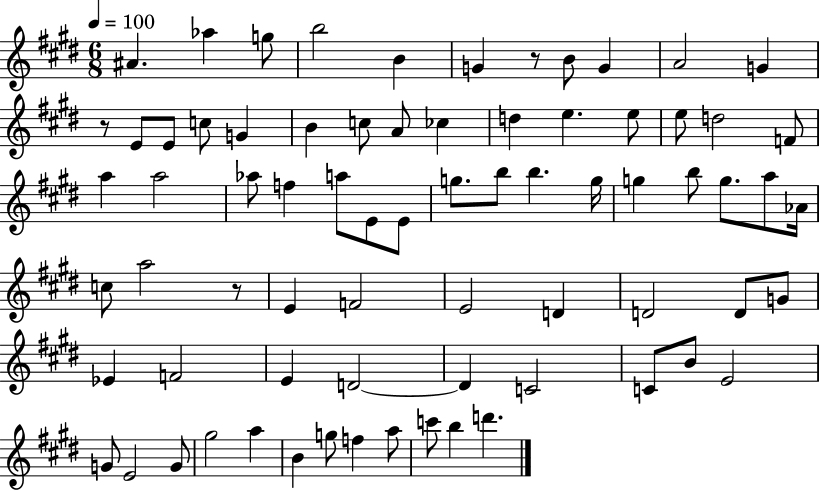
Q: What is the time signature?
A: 6/8